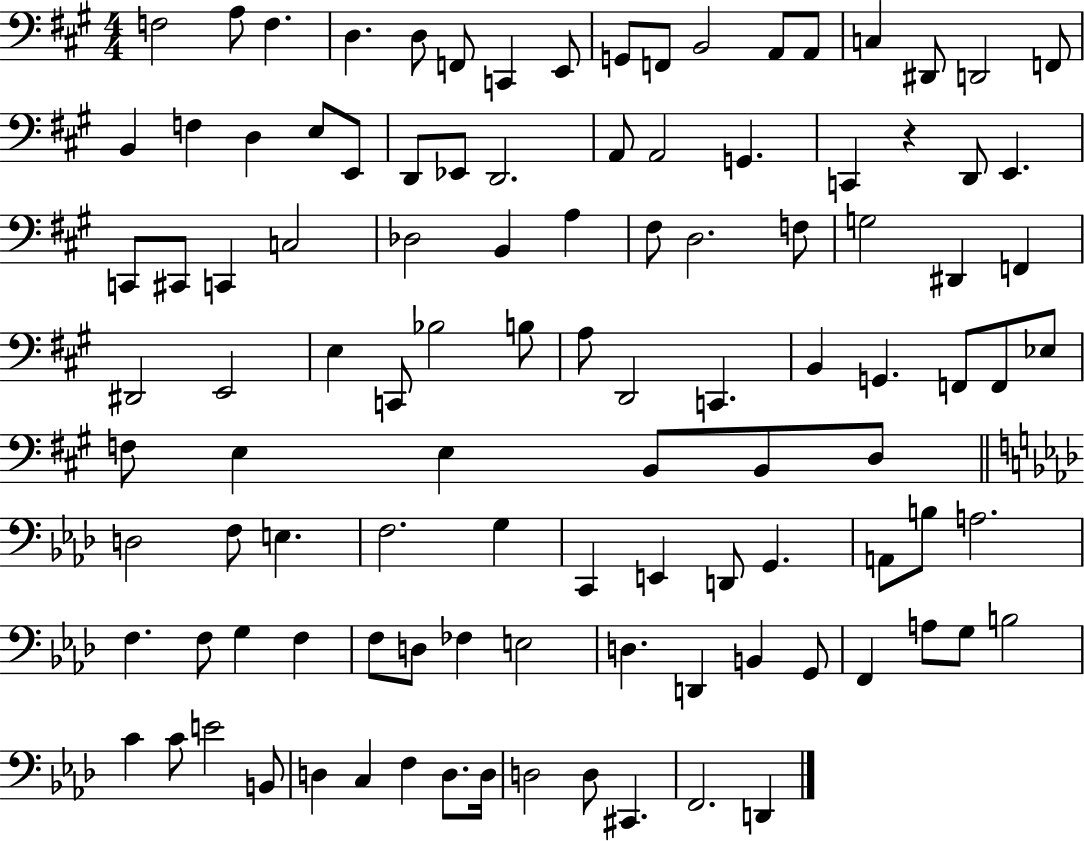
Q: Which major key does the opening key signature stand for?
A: A major